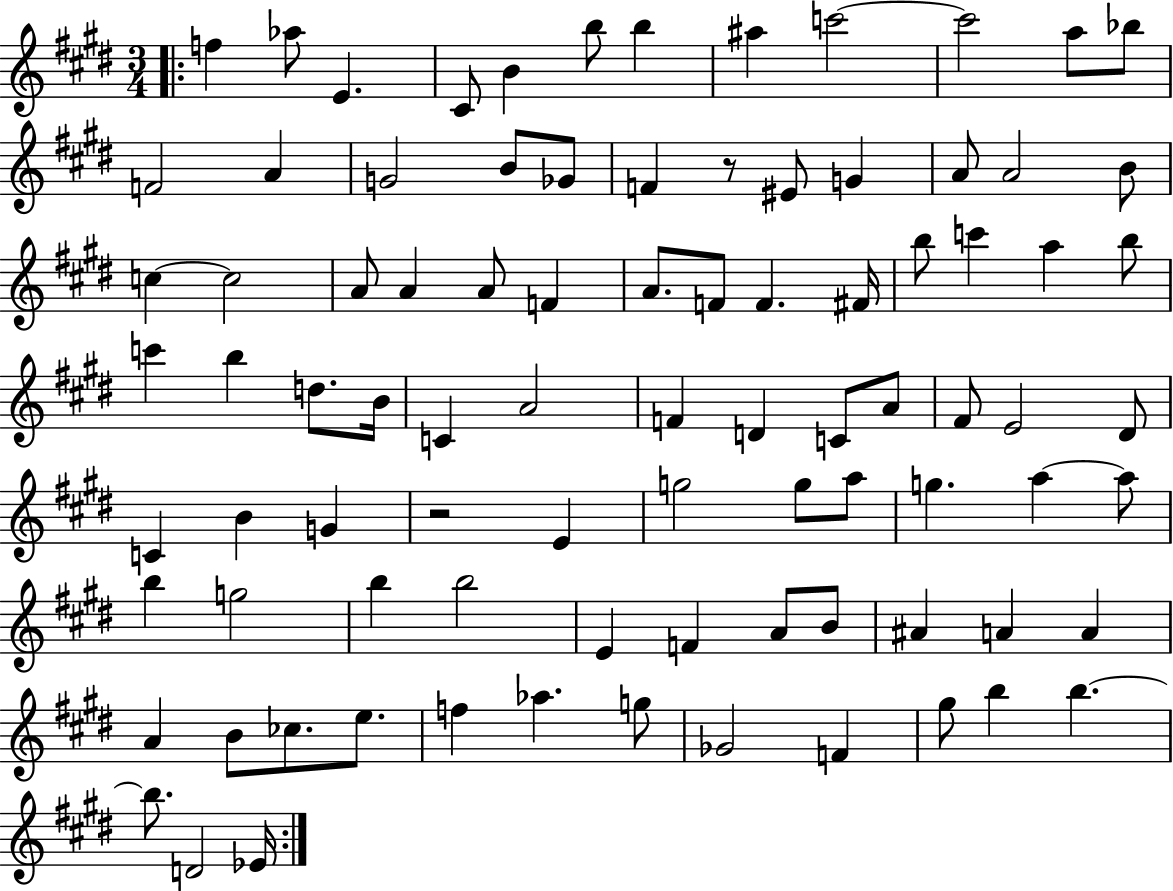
{
  \clef treble
  \numericTimeSignature
  \time 3/4
  \key e \major
  \repeat volta 2 { \bar ".|:" f''4 aes''8 e'4. | cis'8 b'4 b''8 b''4 | ais''4 c'''2~ | c'''2 a''8 bes''8 | \break f'2 a'4 | g'2 b'8 ges'8 | f'4 r8 eis'8 g'4 | a'8 a'2 b'8 | \break c''4~ c''2 | a'8 a'4 a'8 f'4 | a'8. f'8 f'4. fis'16 | b''8 c'''4 a''4 b''8 | \break c'''4 b''4 d''8. b'16 | c'4 a'2 | f'4 d'4 c'8 a'8 | fis'8 e'2 dis'8 | \break c'4 b'4 g'4 | r2 e'4 | g''2 g''8 a''8 | g''4. a''4~ a''8 | \break b''4 g''2 | b''4 b''2 | e'4 f'4 a'8 b'8 | ais'4 a'4 a'4 | \break a'4 b'8 ces''8. e''8. | f''4 aes''4. g''8 | ges'2 f'4 | gis''8 b''4 b''4.~ | \break b''8. d'2 ees'16 | }
}